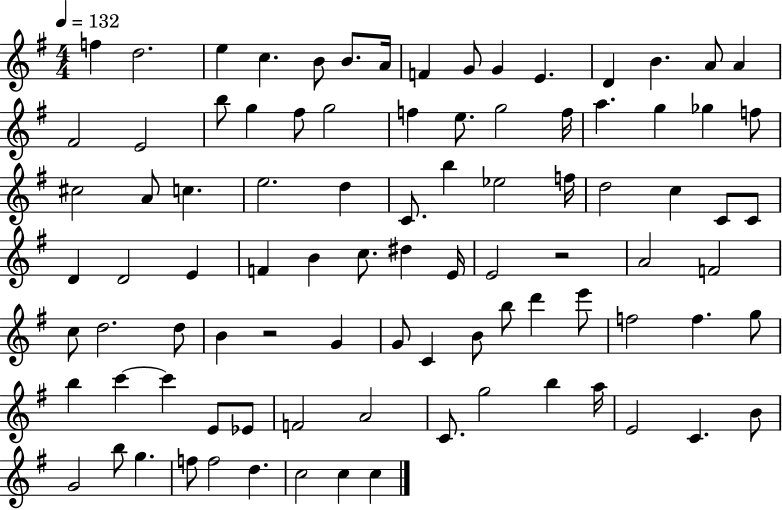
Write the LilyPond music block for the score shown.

{
  \clef treble
  \numericTimeSignature
  \time 4/4
  \key g \major
  \tempo 4 = 132
  f''4 d''2. | e''4 c''4. b'8 b'8. a'16 | f'4 g'8 g'4 e'4. | d'4 b'4. a'8 a'4 | \break fis'2 e'2 | b''8 g''4 fis''8 g''2 | f''4 e''8. g''2 f''16 | a''4. g''4 ges''4 f''8 | \break cis''2 a'8 c''4. | e''2. d''4 | c'8. b''4 ees''2 f''16 | d''2 c''4 c'8 c'8 | \break d'4 d'2 e'4 | f'4 b'4 c''8. dis''4 e'16 | e'2 r2 | a'2 f'2 | \break c''8 d''2. d''8 | b'4 r2 g'4 | g'8 c'4 b'8 b''8 d'''4 e'''8 | f''2 f''4. g''8 | \break b''4 c'''4~ c'''4 e'8 ees'8 | f'2 a'2 | c'8. g''2 b''4 a''16 | e'2 c'4. b'8 | \break g'2 b''8 g''4. | f''8 f''2 d''4. | c''2 c''4 c''4 | \bar "|."
}